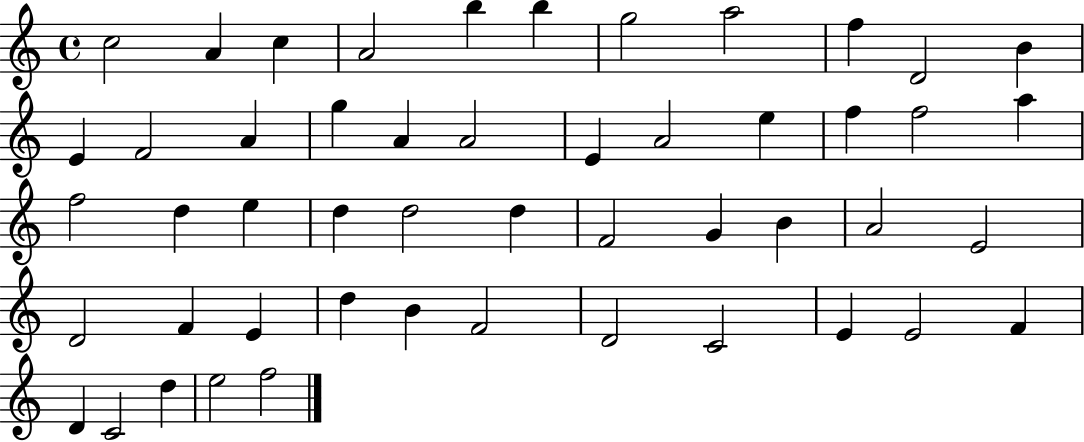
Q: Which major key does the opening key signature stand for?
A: C major